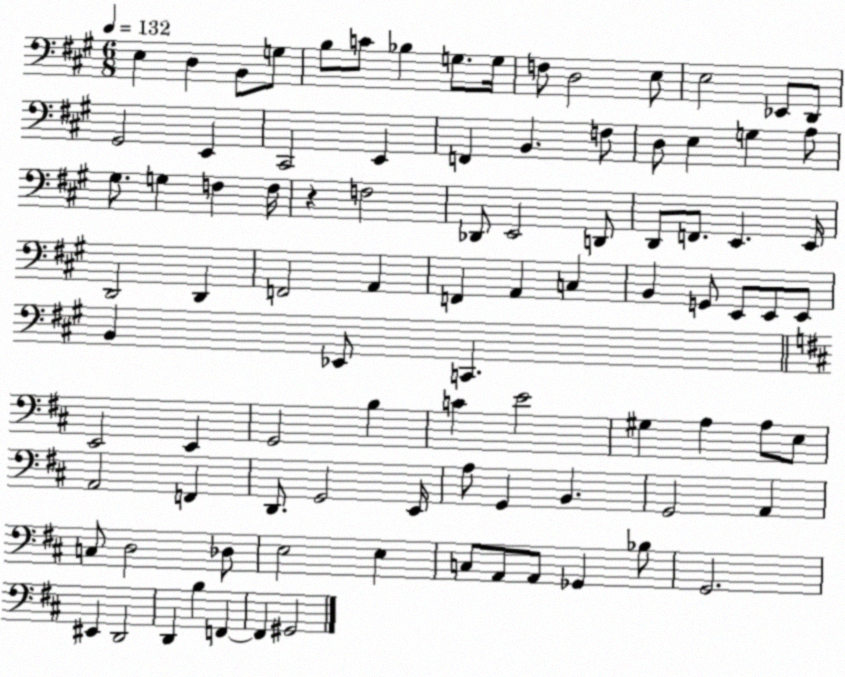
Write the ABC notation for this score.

X:1
T:
M:6/8
L:1/8
Q:1/4=132
K:A clef=bass
E,2 D,2 B,, =G, | B, =C _B,2 =G,3/2 =G,/2 | =F, D,4 E, | E,4 _E,, D,, |
G,,4 E,,2 | C,,4 E,,2 | =F,,2 B,,3 =F, | D, E,2 =G,2 A, |
G,3/2 =G,2 =F,2 =F,/2 | z2 =F,4 | _D,, E,,4 =D,, | D,, =F,,3/2 E,,3 E,,/2 |
D,,4 D,,2 | =F,,4 A,,2 | =F,,2 A,,2 =C,2 | B,,2 =G,, E,, E,, E,, |
B,,2 _E,, =C,,3 ||
K:D clef=bass
E,,4 E,,2 | G,,4 B,2 | =C2 E4 | ^G,2 A,2 A, E, |
A,,4 =F,,2 | D,,3/2 G,,4 E,,/2 | A, G,,2 B,,3 | G,,4 A,,2 |
=C, D,4 _D, | E,4 E,2 | =C, A,, A,, _G,,2 _B, | G,,6 |
^E,,2 D,,4 | D,,2 B,2 =F,,2- | =F,,2 ^G,,4 |]